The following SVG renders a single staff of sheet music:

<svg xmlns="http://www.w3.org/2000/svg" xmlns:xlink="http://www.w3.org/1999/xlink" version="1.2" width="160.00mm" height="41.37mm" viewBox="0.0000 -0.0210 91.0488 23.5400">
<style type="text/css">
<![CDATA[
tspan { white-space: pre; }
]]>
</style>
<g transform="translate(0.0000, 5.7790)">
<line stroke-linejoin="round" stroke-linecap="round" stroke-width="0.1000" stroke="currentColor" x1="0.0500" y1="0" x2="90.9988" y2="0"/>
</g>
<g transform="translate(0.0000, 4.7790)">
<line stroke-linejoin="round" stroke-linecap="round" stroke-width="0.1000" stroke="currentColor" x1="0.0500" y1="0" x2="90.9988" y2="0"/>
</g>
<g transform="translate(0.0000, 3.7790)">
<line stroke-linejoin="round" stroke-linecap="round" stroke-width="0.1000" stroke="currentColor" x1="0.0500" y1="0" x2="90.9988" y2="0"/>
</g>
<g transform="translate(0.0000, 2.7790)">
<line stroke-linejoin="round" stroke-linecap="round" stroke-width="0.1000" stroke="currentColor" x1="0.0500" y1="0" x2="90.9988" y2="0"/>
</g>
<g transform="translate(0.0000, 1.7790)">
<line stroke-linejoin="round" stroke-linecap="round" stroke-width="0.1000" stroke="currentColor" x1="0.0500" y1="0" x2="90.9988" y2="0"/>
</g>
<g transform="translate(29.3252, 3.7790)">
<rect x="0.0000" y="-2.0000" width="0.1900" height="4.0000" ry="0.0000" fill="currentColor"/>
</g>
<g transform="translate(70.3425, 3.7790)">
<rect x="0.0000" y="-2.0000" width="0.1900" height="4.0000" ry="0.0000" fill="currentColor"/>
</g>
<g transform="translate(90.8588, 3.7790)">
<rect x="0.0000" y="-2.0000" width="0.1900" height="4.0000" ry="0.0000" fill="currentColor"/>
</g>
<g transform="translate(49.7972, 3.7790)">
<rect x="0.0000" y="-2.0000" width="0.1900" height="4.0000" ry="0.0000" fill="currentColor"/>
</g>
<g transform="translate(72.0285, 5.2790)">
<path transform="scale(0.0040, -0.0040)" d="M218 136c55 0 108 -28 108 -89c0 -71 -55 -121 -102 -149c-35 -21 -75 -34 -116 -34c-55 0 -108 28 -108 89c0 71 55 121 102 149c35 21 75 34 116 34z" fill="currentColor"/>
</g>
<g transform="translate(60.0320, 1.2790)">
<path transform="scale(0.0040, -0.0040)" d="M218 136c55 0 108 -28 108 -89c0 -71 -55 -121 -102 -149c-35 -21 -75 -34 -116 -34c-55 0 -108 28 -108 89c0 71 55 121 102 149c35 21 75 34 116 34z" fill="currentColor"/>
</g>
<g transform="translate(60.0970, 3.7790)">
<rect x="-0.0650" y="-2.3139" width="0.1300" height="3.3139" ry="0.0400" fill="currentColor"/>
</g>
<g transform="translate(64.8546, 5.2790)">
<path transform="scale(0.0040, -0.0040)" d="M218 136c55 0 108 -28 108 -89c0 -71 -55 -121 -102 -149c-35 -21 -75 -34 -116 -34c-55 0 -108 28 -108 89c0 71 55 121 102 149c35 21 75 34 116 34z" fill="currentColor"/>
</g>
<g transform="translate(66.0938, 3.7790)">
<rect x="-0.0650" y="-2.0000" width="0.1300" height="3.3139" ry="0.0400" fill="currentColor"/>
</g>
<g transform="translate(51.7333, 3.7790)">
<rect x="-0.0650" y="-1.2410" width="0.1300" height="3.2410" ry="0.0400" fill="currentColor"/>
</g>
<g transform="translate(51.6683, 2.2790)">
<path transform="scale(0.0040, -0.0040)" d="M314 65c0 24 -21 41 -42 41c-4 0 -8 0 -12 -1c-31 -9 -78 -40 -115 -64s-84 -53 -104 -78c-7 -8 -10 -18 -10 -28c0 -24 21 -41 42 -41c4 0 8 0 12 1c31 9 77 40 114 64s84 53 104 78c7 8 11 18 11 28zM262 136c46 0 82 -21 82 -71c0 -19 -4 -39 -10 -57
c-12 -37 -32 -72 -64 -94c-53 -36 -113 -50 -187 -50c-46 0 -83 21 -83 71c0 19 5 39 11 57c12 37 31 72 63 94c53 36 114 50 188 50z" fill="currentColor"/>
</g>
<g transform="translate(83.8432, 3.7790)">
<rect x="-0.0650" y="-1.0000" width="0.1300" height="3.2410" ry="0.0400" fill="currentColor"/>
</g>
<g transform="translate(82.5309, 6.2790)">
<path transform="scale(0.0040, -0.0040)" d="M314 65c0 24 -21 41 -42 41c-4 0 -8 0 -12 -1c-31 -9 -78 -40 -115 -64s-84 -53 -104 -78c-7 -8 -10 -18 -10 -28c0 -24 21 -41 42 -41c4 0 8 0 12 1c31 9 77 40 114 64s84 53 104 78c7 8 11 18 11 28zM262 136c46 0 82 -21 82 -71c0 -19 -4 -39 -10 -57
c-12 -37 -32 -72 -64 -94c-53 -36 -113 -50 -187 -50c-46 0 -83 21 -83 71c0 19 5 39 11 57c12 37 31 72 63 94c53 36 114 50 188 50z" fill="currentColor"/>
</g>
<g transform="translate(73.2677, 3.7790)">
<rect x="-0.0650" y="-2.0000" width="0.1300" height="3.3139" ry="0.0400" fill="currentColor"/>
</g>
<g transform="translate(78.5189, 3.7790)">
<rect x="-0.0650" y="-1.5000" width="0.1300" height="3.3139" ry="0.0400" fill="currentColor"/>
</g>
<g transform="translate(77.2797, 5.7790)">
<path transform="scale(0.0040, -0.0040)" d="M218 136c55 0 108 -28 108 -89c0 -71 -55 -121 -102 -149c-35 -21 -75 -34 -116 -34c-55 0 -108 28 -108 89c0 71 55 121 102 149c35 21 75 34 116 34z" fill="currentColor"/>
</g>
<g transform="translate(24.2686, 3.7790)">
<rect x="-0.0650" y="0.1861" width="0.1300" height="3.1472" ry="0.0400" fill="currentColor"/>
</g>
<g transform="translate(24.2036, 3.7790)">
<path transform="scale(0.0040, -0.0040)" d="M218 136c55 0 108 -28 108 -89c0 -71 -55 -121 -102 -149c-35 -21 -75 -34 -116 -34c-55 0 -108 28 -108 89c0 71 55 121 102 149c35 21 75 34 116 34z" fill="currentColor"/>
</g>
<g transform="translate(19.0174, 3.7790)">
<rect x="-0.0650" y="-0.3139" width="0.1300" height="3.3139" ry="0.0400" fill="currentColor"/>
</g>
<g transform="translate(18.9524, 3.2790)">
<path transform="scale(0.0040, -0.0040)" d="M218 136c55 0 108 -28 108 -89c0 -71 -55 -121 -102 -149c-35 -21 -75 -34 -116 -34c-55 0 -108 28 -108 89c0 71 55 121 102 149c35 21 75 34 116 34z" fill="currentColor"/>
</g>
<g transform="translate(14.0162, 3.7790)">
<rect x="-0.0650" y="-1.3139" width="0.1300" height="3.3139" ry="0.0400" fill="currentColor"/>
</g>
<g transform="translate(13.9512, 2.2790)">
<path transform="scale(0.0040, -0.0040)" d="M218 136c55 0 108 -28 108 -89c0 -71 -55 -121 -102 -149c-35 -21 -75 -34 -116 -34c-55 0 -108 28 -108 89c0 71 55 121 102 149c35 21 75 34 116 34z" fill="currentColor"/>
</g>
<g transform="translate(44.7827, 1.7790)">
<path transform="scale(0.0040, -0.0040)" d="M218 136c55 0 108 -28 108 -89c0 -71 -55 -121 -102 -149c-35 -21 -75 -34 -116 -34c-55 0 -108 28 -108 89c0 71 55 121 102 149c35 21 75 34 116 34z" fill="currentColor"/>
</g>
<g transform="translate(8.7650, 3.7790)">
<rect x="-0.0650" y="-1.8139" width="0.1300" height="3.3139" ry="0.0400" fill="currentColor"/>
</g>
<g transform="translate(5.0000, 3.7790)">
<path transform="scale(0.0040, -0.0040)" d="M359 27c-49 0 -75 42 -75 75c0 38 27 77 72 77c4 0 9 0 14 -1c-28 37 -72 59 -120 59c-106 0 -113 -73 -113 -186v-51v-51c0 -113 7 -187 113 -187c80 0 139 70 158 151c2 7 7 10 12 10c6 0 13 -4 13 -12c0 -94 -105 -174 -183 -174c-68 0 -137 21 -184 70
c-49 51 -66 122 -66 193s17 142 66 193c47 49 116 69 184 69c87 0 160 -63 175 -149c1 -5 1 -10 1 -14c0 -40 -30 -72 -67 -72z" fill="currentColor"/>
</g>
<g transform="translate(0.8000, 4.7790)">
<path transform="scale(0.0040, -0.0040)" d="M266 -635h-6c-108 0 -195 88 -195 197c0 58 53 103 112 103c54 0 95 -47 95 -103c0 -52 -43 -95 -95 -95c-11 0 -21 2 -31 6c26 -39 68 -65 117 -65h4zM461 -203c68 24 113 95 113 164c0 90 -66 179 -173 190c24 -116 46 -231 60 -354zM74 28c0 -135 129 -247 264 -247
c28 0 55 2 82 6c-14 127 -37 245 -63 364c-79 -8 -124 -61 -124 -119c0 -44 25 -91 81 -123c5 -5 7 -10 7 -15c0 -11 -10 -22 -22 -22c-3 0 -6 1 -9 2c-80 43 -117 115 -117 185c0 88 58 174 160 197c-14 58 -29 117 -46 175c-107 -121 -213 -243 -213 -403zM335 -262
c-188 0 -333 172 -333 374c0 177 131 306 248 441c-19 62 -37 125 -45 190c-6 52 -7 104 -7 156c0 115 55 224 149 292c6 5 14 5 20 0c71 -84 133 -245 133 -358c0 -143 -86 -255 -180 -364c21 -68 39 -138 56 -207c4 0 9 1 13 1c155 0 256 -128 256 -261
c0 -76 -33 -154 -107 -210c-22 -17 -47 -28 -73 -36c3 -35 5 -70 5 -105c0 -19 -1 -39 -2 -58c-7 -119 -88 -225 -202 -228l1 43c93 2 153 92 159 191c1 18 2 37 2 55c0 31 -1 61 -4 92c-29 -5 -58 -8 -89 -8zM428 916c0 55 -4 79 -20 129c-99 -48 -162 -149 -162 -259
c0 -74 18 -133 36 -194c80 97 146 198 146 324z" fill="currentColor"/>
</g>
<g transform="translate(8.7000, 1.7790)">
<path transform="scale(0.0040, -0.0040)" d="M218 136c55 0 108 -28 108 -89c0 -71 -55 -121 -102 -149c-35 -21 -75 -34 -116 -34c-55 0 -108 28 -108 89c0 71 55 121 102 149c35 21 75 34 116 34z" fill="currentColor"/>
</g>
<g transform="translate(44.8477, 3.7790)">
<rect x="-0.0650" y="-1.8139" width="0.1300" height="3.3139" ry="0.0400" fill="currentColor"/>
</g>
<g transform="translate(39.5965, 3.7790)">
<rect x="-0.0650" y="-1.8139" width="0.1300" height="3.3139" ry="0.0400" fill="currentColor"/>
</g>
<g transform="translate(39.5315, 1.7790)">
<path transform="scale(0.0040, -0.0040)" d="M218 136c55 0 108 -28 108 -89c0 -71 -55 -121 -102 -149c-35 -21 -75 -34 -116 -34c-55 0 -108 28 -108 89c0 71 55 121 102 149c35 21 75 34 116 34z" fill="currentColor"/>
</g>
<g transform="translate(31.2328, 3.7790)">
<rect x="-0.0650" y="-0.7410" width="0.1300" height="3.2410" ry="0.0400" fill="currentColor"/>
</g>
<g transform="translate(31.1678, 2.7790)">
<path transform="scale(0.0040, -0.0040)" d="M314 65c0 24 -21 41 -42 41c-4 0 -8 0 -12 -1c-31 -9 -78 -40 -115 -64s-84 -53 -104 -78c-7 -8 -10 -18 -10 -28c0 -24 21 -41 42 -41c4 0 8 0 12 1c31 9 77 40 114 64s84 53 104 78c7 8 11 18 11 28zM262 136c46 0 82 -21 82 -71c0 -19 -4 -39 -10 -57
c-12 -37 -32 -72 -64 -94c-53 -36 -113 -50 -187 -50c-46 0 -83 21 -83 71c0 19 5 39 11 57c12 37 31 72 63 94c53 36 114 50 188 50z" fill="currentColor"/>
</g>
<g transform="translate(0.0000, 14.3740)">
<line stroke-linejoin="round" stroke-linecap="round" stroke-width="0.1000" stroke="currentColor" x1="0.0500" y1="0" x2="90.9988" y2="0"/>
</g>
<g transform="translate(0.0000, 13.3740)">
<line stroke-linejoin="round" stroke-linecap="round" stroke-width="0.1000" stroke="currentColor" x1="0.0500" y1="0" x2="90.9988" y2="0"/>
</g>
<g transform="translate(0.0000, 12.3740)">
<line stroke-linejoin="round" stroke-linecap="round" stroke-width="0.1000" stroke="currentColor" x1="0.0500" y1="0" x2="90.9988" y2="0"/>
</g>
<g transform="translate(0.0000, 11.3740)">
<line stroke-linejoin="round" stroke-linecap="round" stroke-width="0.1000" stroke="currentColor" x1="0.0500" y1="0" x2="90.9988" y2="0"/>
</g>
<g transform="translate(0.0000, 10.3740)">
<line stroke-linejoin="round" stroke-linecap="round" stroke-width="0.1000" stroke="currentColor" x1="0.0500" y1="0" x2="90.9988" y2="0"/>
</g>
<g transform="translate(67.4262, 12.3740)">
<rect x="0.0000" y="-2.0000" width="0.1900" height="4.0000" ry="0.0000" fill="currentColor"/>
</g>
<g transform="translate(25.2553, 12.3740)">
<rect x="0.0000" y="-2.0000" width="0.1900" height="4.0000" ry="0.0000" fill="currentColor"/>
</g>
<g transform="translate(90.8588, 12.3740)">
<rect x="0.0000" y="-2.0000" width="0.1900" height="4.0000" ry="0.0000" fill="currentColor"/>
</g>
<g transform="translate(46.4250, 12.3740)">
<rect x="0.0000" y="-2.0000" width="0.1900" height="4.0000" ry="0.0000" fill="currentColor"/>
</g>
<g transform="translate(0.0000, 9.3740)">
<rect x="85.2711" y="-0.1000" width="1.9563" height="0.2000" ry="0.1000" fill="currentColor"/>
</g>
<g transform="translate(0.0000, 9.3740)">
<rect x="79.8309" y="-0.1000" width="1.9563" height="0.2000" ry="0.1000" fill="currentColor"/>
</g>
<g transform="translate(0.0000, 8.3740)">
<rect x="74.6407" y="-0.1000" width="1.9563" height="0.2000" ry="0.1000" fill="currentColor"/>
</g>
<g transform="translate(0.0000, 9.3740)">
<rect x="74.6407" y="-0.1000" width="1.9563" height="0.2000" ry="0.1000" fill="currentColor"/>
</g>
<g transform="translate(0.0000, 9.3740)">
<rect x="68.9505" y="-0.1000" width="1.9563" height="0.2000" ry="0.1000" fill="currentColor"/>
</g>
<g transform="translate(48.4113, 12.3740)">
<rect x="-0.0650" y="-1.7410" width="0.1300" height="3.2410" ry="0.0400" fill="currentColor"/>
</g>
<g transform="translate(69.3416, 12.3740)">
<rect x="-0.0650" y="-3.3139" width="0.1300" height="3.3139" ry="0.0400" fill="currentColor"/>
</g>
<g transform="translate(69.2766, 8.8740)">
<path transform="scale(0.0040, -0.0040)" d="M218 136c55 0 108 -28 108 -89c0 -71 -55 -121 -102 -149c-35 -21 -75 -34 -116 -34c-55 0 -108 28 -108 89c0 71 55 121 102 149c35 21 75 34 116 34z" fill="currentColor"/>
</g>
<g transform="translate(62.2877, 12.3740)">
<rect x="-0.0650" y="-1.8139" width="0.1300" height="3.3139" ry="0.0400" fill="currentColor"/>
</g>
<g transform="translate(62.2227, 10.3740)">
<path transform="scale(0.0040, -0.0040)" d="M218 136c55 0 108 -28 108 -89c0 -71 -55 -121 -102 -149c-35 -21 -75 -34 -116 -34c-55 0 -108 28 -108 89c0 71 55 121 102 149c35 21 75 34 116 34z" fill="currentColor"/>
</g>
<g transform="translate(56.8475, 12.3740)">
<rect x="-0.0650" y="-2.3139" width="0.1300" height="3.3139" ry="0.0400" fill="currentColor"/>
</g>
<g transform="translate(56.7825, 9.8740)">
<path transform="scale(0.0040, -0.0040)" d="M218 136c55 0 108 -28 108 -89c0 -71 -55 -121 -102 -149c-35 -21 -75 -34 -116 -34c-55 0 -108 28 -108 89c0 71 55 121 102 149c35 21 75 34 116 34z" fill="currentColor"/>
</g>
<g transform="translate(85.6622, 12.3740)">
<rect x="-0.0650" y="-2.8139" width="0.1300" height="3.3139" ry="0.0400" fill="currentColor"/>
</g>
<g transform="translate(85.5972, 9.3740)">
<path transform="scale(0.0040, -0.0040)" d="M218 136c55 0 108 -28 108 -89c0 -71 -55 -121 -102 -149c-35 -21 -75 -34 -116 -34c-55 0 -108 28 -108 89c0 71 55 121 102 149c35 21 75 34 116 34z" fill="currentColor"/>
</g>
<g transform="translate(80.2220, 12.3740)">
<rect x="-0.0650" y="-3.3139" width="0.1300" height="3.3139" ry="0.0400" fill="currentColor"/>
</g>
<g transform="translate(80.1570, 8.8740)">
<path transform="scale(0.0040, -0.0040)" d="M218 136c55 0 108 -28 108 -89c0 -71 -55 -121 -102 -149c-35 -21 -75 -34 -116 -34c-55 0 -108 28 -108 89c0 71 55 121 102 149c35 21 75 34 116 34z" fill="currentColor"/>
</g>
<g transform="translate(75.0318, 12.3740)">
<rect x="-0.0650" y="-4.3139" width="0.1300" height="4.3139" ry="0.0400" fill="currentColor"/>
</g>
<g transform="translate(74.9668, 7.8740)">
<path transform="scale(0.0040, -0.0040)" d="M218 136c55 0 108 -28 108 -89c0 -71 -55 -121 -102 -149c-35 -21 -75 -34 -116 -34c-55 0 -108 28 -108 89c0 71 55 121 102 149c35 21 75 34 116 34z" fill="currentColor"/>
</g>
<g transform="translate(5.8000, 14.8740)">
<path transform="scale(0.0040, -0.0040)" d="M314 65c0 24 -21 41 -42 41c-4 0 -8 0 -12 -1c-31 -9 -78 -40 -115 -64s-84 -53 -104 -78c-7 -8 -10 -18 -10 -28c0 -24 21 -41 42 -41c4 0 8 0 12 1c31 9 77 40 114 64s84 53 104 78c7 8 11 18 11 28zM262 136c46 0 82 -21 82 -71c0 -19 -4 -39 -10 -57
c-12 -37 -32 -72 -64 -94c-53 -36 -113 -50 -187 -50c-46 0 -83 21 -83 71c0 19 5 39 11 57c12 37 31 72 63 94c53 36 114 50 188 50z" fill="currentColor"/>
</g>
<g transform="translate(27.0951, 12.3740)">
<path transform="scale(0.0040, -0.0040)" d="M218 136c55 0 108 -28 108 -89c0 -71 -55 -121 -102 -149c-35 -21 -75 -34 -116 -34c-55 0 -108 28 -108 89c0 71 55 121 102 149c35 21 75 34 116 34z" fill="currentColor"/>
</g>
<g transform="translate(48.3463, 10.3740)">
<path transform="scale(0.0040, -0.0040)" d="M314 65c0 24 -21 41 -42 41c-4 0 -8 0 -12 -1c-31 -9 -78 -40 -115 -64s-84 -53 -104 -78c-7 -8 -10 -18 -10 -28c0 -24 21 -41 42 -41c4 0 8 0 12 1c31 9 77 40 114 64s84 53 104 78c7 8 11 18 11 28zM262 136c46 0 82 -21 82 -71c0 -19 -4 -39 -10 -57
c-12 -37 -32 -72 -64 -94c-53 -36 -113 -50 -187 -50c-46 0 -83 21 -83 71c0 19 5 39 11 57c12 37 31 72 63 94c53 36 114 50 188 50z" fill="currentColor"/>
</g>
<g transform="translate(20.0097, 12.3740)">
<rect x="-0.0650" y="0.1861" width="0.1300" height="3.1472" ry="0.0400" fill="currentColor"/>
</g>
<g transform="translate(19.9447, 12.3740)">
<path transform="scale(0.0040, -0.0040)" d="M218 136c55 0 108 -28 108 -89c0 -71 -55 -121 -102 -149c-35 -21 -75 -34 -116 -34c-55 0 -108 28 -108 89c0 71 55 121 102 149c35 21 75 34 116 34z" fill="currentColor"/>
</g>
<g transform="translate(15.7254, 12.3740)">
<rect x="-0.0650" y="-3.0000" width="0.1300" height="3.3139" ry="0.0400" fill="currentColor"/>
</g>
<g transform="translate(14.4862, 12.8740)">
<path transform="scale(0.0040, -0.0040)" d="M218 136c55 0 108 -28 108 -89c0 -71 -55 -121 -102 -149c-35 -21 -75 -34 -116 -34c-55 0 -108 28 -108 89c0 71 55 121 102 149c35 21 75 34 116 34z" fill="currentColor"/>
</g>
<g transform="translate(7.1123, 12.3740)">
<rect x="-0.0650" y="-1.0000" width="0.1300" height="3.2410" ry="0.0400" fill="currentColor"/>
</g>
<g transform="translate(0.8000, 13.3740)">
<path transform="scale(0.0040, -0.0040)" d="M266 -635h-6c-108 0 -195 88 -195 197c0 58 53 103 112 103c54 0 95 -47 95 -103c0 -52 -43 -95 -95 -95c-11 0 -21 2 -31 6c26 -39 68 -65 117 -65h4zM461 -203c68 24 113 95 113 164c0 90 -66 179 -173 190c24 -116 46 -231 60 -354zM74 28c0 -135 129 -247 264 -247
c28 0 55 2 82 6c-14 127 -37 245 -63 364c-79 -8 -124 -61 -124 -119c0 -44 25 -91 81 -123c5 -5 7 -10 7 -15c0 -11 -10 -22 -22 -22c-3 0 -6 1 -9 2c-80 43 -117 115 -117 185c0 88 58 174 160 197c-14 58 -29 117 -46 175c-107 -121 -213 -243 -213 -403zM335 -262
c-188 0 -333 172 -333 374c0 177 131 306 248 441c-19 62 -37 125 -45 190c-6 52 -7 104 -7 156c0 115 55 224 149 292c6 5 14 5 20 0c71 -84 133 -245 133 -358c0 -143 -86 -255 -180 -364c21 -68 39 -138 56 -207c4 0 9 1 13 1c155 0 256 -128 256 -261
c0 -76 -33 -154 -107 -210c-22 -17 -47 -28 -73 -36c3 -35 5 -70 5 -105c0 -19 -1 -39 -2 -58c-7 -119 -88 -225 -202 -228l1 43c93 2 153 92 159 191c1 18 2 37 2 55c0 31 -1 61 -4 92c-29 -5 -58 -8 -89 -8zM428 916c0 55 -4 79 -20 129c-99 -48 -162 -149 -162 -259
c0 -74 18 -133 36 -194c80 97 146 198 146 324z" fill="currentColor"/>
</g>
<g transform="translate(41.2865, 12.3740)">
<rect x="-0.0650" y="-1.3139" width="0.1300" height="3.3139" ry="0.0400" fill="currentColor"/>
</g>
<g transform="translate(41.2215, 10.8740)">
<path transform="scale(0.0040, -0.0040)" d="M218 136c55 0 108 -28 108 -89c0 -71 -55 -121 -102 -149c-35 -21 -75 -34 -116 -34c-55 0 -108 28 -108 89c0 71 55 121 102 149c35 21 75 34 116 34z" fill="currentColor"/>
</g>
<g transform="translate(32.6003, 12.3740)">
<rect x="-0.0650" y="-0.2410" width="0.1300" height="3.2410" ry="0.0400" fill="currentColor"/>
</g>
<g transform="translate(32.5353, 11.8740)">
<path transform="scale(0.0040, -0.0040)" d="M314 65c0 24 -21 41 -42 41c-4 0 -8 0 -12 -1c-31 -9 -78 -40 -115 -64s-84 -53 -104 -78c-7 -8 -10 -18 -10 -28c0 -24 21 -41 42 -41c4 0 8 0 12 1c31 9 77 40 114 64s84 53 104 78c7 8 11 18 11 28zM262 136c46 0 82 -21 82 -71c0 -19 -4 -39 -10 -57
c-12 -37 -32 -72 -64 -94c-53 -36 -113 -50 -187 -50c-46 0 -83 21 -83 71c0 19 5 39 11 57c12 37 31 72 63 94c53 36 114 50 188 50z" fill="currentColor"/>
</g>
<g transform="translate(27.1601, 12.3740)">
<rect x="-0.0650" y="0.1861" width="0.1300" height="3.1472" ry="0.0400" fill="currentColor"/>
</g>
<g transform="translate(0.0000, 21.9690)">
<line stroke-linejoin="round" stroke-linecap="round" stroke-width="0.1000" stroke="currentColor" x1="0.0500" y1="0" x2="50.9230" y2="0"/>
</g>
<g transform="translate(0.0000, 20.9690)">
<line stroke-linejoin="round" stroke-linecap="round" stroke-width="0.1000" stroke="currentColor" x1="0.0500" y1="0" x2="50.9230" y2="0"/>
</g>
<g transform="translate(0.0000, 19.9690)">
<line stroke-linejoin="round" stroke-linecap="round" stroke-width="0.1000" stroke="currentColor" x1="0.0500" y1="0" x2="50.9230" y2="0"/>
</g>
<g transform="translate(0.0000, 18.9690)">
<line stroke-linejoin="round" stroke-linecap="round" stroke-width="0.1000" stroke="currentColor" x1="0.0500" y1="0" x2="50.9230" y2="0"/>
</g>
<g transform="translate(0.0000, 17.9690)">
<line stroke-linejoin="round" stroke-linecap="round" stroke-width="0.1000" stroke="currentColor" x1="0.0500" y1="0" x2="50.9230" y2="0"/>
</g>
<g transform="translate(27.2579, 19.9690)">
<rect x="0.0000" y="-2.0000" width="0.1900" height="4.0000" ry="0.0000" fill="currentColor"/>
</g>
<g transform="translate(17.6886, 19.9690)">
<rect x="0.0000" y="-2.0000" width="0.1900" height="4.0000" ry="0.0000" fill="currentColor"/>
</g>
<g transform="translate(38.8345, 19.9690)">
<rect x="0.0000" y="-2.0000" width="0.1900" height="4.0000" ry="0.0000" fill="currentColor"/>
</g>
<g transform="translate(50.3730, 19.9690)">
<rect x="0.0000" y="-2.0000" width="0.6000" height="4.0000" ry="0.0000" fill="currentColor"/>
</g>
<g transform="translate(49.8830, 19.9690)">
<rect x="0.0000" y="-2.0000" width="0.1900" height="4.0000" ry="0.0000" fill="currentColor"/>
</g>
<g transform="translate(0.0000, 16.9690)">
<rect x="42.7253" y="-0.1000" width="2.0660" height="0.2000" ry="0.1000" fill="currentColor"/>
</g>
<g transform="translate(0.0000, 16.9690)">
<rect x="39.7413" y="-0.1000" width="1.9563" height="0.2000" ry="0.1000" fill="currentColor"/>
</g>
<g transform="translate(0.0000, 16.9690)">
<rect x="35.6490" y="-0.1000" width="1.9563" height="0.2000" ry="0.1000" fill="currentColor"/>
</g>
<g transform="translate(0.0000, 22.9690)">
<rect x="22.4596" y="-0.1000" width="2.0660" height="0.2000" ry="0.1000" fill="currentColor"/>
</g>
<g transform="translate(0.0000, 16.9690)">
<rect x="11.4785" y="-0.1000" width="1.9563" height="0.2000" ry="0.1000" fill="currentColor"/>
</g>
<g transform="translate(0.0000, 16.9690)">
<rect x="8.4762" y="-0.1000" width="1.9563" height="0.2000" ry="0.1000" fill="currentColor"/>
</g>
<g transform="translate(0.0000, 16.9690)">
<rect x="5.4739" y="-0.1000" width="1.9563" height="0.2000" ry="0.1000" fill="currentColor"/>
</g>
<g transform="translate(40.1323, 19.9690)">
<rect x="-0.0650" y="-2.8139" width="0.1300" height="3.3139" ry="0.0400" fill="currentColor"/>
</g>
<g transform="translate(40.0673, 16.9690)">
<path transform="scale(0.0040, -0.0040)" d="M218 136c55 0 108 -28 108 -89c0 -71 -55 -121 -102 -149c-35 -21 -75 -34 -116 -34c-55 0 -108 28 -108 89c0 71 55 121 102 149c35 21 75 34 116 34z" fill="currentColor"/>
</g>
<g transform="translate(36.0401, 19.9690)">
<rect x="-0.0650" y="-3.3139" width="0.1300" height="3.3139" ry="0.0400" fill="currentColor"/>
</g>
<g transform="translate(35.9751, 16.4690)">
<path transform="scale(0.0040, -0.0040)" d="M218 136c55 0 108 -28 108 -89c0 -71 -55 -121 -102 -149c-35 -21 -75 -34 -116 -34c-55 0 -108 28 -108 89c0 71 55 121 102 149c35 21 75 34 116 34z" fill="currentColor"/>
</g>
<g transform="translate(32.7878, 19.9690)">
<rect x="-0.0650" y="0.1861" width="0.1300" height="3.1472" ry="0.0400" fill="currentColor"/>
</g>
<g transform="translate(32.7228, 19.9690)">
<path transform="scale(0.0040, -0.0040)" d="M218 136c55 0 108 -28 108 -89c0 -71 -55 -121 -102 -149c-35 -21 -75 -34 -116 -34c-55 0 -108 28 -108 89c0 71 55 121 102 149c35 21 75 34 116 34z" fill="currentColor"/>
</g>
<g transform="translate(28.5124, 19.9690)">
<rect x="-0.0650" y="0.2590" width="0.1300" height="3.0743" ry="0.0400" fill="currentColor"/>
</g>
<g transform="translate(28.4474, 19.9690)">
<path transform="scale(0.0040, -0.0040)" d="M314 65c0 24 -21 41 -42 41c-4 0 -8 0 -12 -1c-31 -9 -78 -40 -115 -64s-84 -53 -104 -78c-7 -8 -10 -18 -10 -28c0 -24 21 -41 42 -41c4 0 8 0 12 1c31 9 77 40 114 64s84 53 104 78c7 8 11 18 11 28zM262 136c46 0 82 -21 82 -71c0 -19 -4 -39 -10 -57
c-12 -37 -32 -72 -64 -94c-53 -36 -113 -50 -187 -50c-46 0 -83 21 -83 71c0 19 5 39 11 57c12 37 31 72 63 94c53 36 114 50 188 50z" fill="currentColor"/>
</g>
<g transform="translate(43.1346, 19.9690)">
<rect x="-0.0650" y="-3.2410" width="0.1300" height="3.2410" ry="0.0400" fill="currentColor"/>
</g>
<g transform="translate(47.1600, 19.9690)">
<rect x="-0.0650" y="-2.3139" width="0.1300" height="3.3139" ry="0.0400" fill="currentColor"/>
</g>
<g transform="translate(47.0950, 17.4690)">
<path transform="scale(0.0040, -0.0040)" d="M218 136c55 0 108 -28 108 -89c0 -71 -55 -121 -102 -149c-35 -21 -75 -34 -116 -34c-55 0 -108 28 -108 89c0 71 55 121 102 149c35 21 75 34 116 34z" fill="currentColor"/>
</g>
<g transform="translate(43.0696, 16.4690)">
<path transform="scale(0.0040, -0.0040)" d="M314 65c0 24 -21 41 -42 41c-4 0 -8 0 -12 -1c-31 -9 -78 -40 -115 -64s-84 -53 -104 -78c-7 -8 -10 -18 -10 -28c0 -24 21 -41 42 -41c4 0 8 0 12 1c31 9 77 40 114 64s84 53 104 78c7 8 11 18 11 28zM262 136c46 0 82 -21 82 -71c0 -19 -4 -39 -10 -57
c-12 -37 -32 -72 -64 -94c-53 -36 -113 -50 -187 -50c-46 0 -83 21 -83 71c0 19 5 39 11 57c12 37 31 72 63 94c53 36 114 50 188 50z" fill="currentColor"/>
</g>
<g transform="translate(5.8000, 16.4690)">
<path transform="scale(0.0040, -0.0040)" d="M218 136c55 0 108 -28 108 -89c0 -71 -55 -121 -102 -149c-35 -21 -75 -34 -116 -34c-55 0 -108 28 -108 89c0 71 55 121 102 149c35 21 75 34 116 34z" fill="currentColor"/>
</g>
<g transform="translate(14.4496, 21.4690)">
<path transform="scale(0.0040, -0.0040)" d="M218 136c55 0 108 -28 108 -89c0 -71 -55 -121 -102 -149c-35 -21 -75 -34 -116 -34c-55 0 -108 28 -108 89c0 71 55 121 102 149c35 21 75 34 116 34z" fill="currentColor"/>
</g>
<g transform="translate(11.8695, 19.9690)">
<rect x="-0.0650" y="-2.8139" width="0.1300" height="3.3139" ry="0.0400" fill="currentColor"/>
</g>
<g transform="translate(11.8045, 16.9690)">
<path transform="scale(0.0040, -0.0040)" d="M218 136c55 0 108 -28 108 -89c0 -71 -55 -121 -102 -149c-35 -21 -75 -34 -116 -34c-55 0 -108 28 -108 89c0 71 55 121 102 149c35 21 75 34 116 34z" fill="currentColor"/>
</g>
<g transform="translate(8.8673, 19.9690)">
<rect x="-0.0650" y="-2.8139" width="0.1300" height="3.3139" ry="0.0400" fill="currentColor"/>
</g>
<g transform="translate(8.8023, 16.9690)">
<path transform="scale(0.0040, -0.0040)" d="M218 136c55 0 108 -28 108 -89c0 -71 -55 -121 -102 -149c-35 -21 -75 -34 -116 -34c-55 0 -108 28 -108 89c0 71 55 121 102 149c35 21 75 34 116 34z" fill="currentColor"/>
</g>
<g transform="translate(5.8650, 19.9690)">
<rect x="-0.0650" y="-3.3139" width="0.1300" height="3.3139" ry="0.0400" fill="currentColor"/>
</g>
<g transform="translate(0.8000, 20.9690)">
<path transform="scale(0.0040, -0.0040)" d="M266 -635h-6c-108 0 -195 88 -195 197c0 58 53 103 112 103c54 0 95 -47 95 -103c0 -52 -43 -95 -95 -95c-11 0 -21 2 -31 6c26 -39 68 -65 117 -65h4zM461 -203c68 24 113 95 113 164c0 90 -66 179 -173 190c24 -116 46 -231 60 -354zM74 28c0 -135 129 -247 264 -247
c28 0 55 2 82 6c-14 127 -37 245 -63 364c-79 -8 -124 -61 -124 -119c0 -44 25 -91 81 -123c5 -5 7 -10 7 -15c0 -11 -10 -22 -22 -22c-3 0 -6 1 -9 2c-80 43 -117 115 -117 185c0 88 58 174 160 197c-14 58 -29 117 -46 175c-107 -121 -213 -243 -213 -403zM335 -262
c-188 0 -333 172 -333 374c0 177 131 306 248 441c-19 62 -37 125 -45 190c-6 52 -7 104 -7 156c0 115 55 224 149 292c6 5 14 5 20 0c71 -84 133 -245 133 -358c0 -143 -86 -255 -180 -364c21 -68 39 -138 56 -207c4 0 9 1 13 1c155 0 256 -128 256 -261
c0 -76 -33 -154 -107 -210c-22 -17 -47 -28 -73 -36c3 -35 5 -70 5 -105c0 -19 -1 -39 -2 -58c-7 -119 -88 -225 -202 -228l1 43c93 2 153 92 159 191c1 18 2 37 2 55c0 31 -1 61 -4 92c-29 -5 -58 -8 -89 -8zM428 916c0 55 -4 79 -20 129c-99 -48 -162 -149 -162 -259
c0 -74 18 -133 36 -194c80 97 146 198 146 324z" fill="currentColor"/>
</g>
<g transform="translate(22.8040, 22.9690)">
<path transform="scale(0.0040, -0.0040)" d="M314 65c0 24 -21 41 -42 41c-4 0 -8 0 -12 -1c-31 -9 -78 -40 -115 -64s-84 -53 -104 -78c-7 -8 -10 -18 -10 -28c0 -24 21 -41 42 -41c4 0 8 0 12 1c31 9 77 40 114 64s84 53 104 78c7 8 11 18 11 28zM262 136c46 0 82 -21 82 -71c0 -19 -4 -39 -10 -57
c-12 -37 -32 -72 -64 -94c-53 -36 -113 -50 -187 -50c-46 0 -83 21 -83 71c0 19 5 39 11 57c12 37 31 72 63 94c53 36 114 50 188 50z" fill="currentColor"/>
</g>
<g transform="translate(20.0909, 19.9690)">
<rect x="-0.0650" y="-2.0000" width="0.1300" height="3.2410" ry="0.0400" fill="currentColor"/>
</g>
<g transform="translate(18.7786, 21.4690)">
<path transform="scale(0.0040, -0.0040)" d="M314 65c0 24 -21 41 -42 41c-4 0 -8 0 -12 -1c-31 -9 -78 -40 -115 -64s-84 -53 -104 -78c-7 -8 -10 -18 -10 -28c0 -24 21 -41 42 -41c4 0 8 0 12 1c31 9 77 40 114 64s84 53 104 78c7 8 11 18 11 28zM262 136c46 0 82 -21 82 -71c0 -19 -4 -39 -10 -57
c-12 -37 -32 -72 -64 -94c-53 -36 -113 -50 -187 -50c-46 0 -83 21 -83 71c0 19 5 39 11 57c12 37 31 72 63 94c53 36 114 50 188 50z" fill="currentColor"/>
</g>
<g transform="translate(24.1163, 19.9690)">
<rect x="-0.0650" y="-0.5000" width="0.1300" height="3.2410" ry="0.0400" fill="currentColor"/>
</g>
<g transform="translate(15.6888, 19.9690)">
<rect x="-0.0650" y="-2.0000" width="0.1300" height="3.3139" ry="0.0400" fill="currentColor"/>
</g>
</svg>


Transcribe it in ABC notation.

X:1
T:
M:C
L:1/8
K:C
f2 e2 c2 B2 | d4 f2 f2 | e4 g2 F2 | F2 E2 D4 |
D4 A2 B2 | B2 c4 e2 | f4 g2 f2 | b2 d'2 b2 a2 |
b2 a2 a2 F2 | F4 C4 | B4 B2 b2 | a2 b4 g2 |]